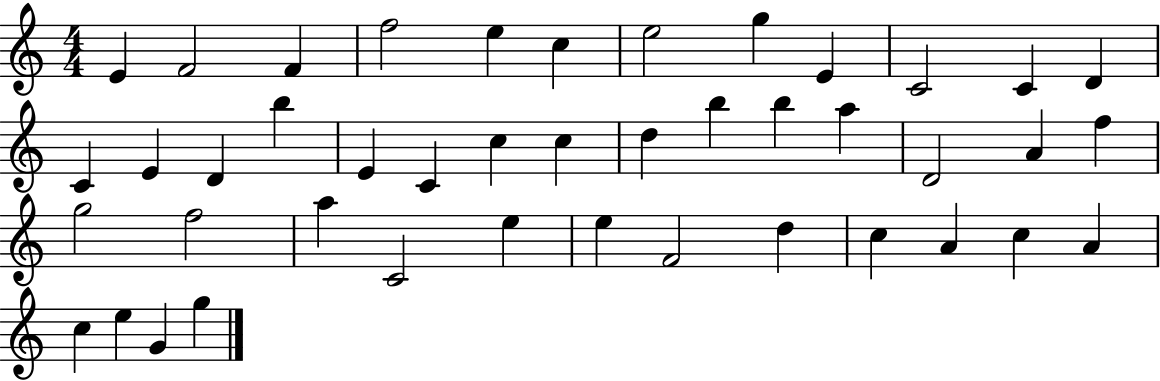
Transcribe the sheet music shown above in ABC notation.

X:1
T:
M:4/4
L:1/8
K:C
E2 F4 F2 | f4 e2 c2 | e4 g2 E2 | C4 C2 D2 |
C2 E2 D2 b2 | E2 C2 c2 c2 | d2 b2 b2 a2 | D4 A2 f2 |
g4 f4 | a2 C4 e2 | e2 F4 d2 | c2 A2 c2 A2 |
c2 e2 G2 g2 |]